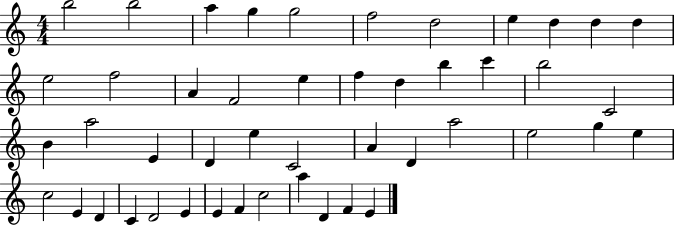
B5/h B5/h A5/q G5/q G5/h F5/h D5/h E5/q D5/q D5/q D5/q E5/h F5/h A4/q F4/h E5/q F5/q D5/q B5/q C6/q B5/h C4/h B4/q A5/h E4/q D4/q E5/q C4/h A4/q D4/q A5/h E5/h G5/q E5/q C5/h E4/q D4/q C4/q D4/h E4/q E4/q F4/q C5/h A5/q D4/q F4/q E4/q